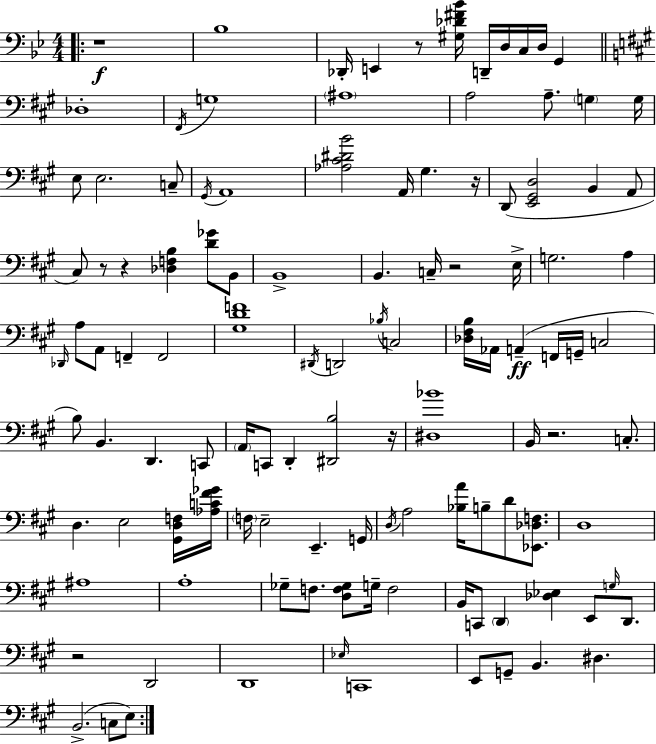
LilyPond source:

{
  \clef bass
  \numericTimeSignature
  \time 4/4
  \key bes \major
  \repeat volta 2 { \bar ".|:" r1\f | bes1 | des,16-. e,4 r8 <gis des' fis' bes'>16 d,16-- d16 c16 d16 g,4 | \bar "||" \break \key a \major des1-. | \acciaccatura { fis,16 } g1 | \parenthesize ais1 | a2 a8.-- \parenthesize g4 g16 | \break e8 e2. c8-- | \acciaccatura { gis,16 } a,1 | <aes cis' dis' b'>2 a,16 gis4. r16 | d,8( <e, gis, d>2 b,4 a,8 | \break cis8) r8 r4 <des f b>4 <d' ges'>8 b,8 | b,1-> | b,4. c16-- r2 e16-> | g2. a4 | \break \grace { des,16 } a8 a,8 f,4-- f,2 | <gis d' f'>1 | \acciaccatura { dis,16 } d,2 \acciaccatura { bes16 } c2 | <des fis b>16 aes,16 a,4--(\ff f,16 g,16-- c2 | \break b8) b,4. d,4. c,8 | \parenthesize a,16 c,8 d,4-. <dis, b>2 r16 | <dis bes'>1 | b,16 r2. c8.-. | \break d4. e2 <gis, d f>16 <aes c' fis' ges'>16 | \parenthesize f16 e2-- e,4.-- g,16 | \acciaccatura { d16 } a2 <bes a'>16 b8-- d'8 <ees, des f>8. | d1 | \break ais1 | a1-. | ges8-- f8. <d f ges>8 g16-- f2 | b,16 c,8 \parenthesize d,4 <des ees>4 e,8 \grace { g16 } d,8. | \break r2 d,2 | d,1 | \grace { ees16 } c,1 | e,8 g,8-- b,4. dis4. | \break b,2.->( c8 e8) | }
}